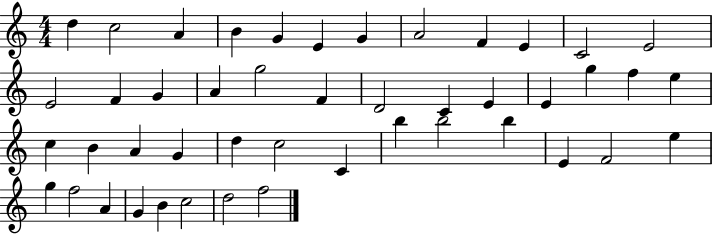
D5/q C5/h A4/q B4/q G4/q E4/q G4/q A4/h F4/q E4/q C4/h E4/h E4/h F4/q G4/q A4/q G5/h F4/q D4/h C4/q E4/q E4/q G5/q F5/q E5/q C5/q B4/q A4/q G4/q D5/q C5/h C4/q B5/q B5/h B5/q E4/q F4/h E5/q G5/q F5/h A4/q G4/q B4/q C5/h D5/h F5/h